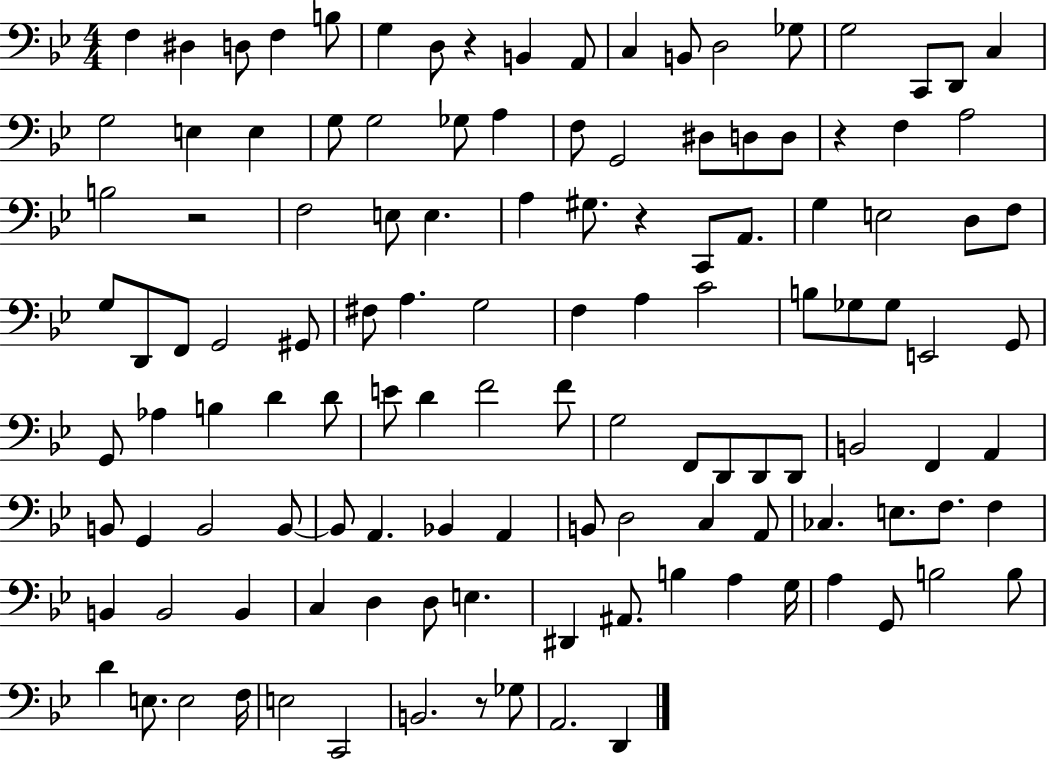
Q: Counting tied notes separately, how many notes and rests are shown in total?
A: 123